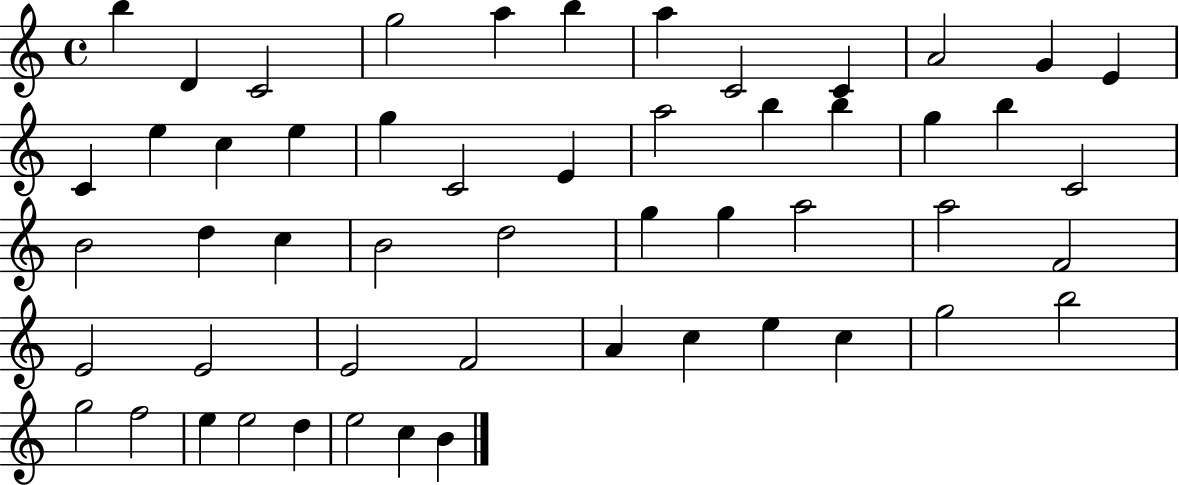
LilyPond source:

{
  \clef treble
  \time 4/4
  \defaultTimeSignature
  \key c \major
  b''4 d'4 c'2 | g''2 a''4 b''4 | a''4 c'2 c'4 | a'2 g'4 e'4 | \break c'4 e''4 c''4 e''4 | g''4 c'2 e'4 | a''2 b''4 b''4 | g''4 b''4 c'2 | \break b'2 d''4 c''4 | b'2 d''2 | g''4 g''4 a''2 | a''2 f'2 | \break e'2 e'2 | e'2 f'2 | a'4 c''4 e''4 c''4 | g''2 b''2 | \break g''2 f''2 | e''4 e''2 d''4 | e''2 c''4 b'4 | \bar "|."
}